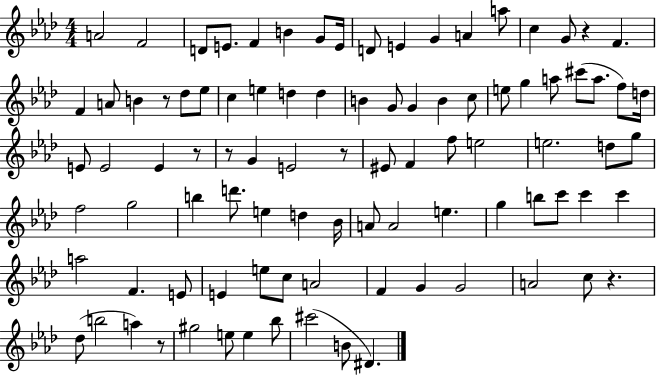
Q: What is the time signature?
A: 4/4